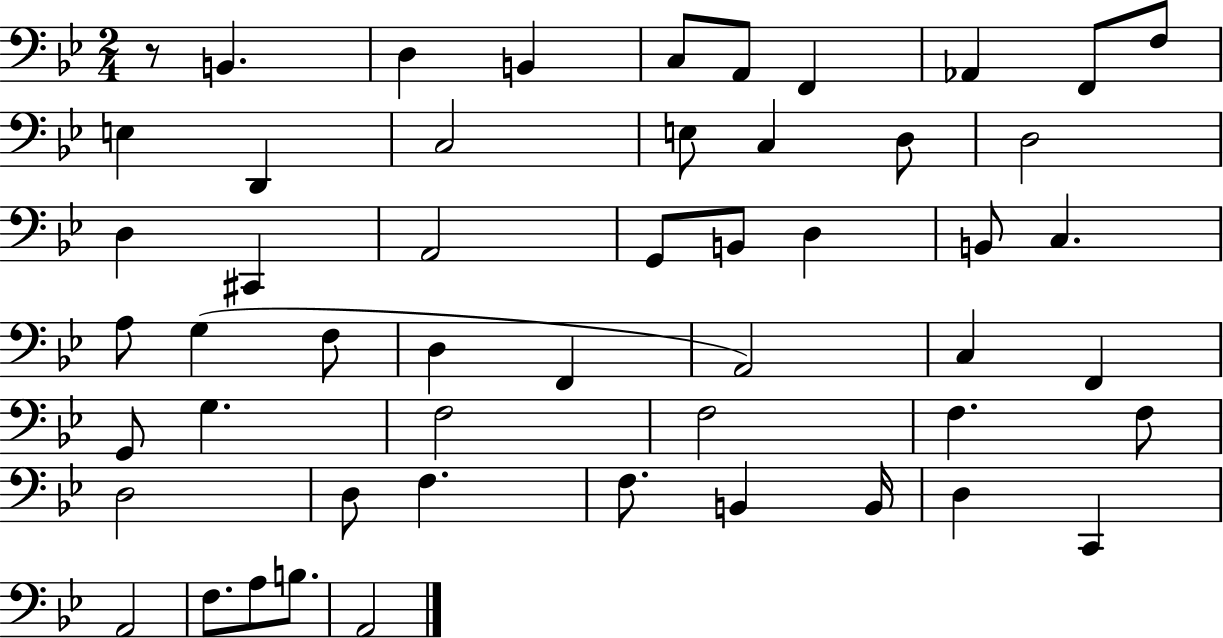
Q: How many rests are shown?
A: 1